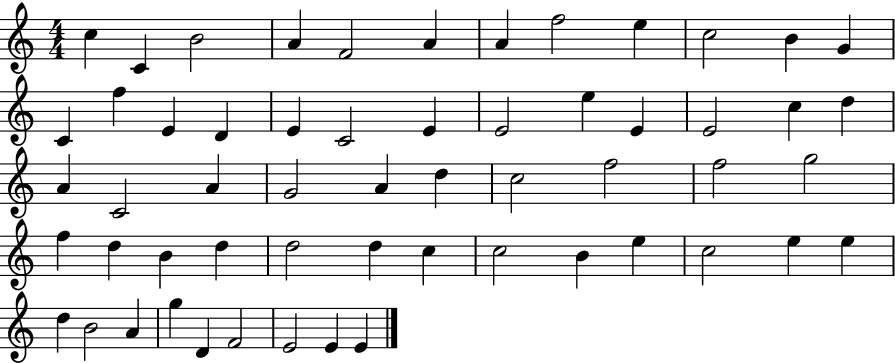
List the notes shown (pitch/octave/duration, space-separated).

C5/q C4/q B4/h A4/q F4/h A4/q A4/q F5/h E5/q C5/h B4/q G4/q C4/q F5/q E4/q D4/q E4/q C4/h E4/q E4/h E5/q E4/q E4/h C5/q D5/q A4/q C4/h A4/q G4/h A4/q D5/q C5/h F5/h F5/h G5/h F5/q D5/q B4/q D5/q D5/h D5/q C5/q C5/h B4/q E5/q C5/h E5/q E5/q D5/q B4/h A4/q G5/q D4/q F4/h E4/h E4/q E4/q